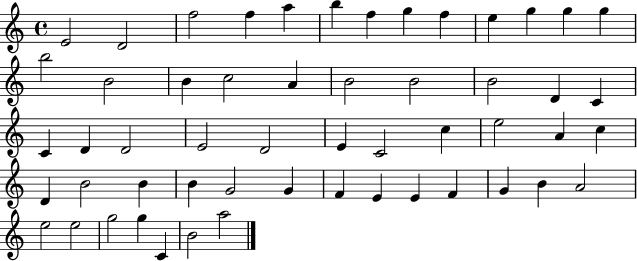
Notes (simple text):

E4/h D4/h F5/h F5/q A5/q B5/q F5/q G5/q F5/q E5/q G5/q G5/q G5/q B5/h B4/h B4/q C5/h A4/q B4/h B4/h B4/h D4/q C4/q C4/q D4/q D4/h E4/h D4/h E4/q C4/h C5/q E5/h A4/q C5/q D4/q B4/h B4/q B4/q G4/h G4/q F4/q E4/q E4/q F4/q G4/q B4/q A4/h E5/h E5/h G5/h G5/q C4/q B4/h A5/h